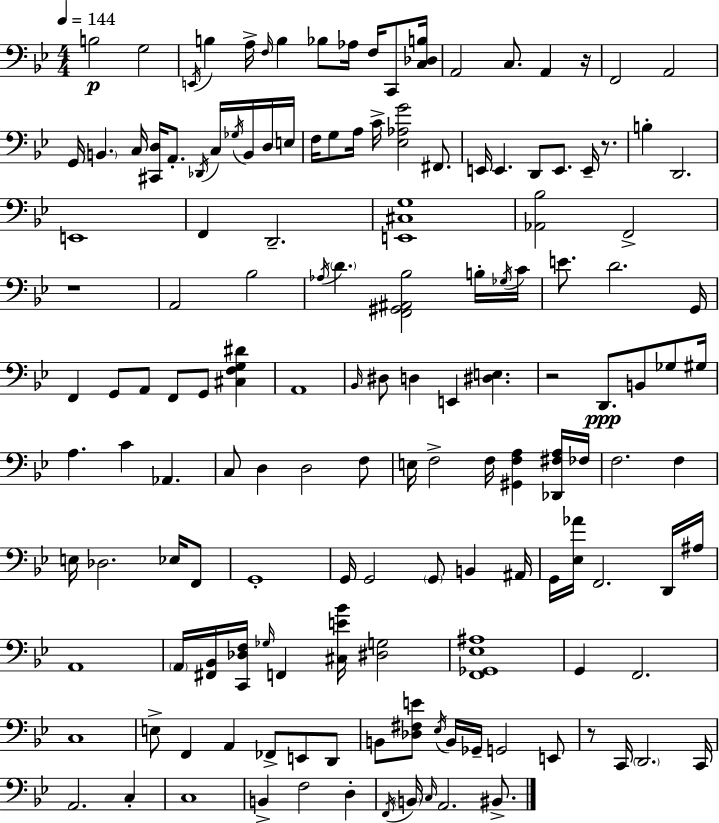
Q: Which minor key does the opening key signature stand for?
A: G minor